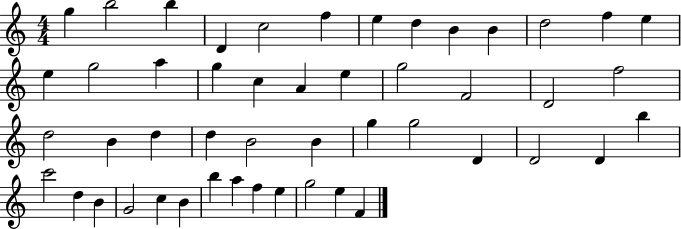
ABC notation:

X:1
T:
M:4/4
L:1/8
K:C
g2 b4 b2 | D2 c4 f2 | e2 d2 B2 B2 | d4 f2 e2 |
e2 g4 a2 | g2 c2 A2 e2 | g4 F4 | D4 f4 |
d4 B2 d2 | d2 B4 B2 | g2 g4 D2 | D4 D2 b2 |
c'4 d2 B2 | G4 c2 B2 | b2 a2 f2 e2 | g4 e2 F2 |]